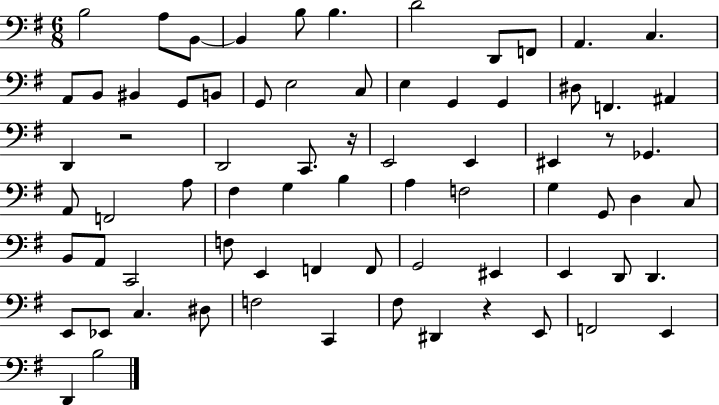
X:1
T:
M:6/8
L:1/8
K:G clef=bass
B,4 A, B,,- | B,,2 B, B,3 | D4 D,, =F,, | A,,3 C,3 |
A,, B,, ^B,,2 G,, =B,, | G,, E,4 C, | E,2 G,,2 G,,2 | ^D, =F,,3 ^A,,2 |
D,,2 z4 | D,,4 C,,3/2 z/2 | E,,4 E,,2 | ^E,,2 z _G,,3 |
A,, =F,,4 A, | F,2 G,2 B,2 | A,2 =F,4 | G,2 G,, D,2 C, |
B,, A,, C,,4 | =F, E,,2 =F,,2 =F,, | G,,4 ^E,,2 | E,,2 D,, D,,3 |
E,, _E,, C,3 ^D, | =F,4 C,,2 | F, ^D,,2 z2 E,, | =F,,4 E,,2 |
D,,2 B,4 |]